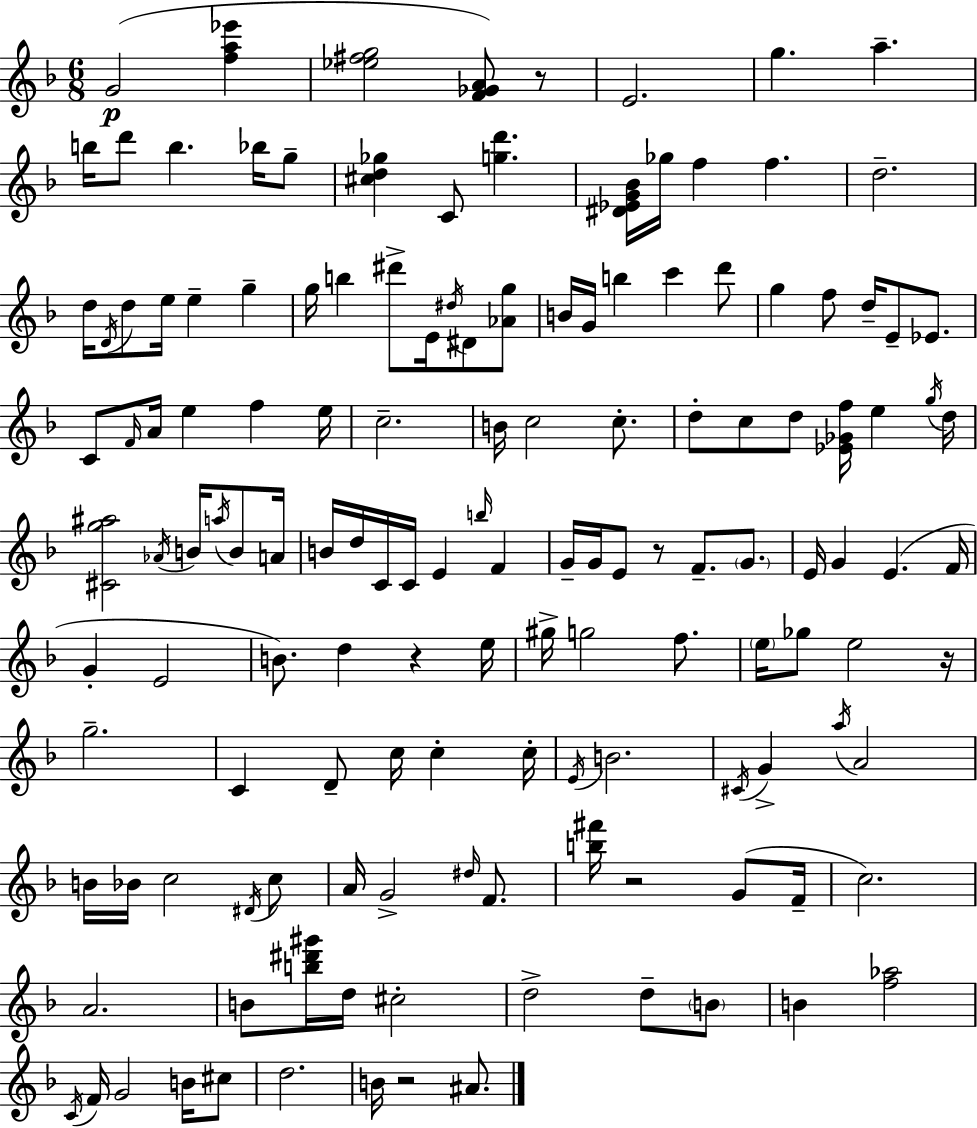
G4/h [F5,A5,Eb6]/q [Eb5,F#5,G5]/h [F4,Gb4,A4]/e R/e E4/h. G5/q. A5/q. B5/s D6/e B5/q. Bb5/s G5/e [C#5,D5,Gb5]/q C4/e [G5,D6]/q. [D#4,Eb4,G4,Bb4]/s Gb5/s F5/q F5/q. D5/h. D5/s {D4/s} D5/e E5/s E5/q G5/q G5/s B5/q D#6/e E4/s {D#5/s} D#4/e [Ab4,G5]/e B4/s G4/s B5/q C6/q D6/e G5/q F5/e D5/s E4/e Eb4/e. C4/e {F4/s} A4/s E5/q F5/q E5/s C5/h. B4/s C5/h C5/e. D5/e C5/e D5/e [Eb4,Gb4,F5]/s E5/q {G5/s} D5/s [C#4,G5,A#5]/h {Ab4/s} B4/s {A5/s} B4/e A4/s B4/s D5/s C4/s C4/s E4/q {B5/s} F4/q G4/s G4/s E4/e R/e F4/e. G4/e. E4/s G4/q E4/q. F4/s G4/q E4/h B4/e. D5/q R/q E5/s G#5/s G5/h F5/e. E5/s Gb5/e E5/h R/s G5/h. C4/q D4/e C5/s C5/q C5/s {E4/s} B4/h. {C#4/s} G4/q {A5/s} A4/h B4/s Bb4/s C5/h {D#4/s} C5/e A4/s G4/h {D#5/s} F4/e. [B5,F#6]/s R/h G4/e F4/s C5/h. A4/h. B4/e [B5,D#6,G#6]/s D5/s C#5/h D5/h D5/e B4/e B4/q [F5,Ab5]/h {C4/s} F4/s G4/h B4/s C#5/e D5/h. B4/s R/h A#4/e.